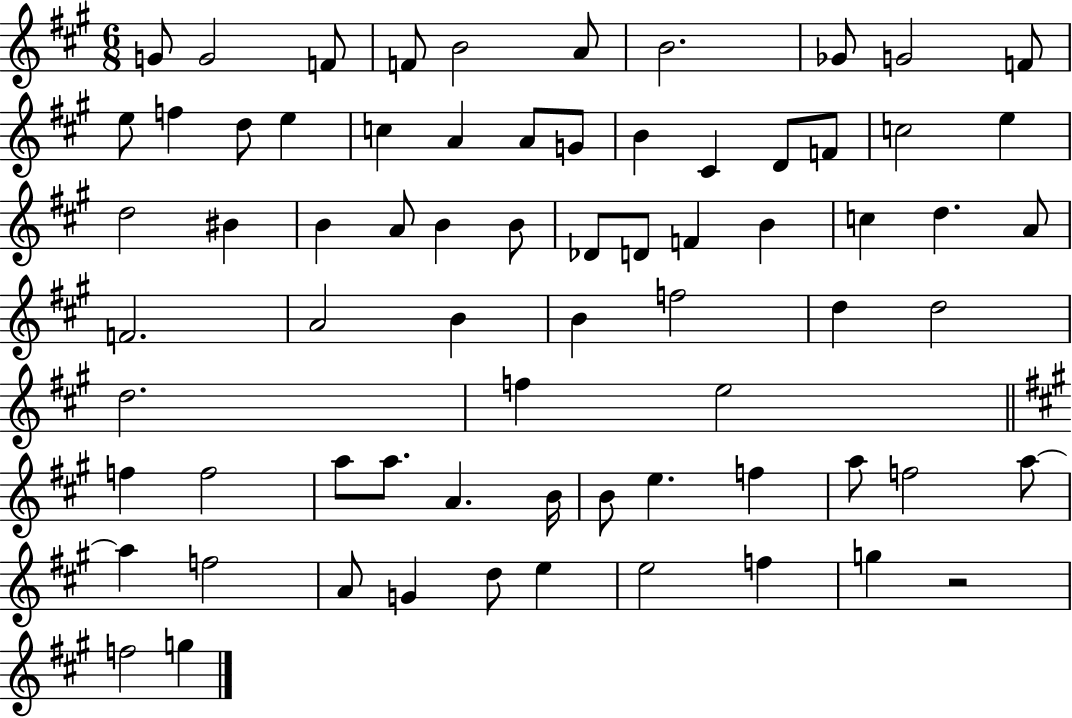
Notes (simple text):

G4/e G4/h F4/e F4/e B4/h A4/e B4/h. Gb4/e G4/h F4/e E5/e F5/q D5/e E5/q C5/q A4/q A4/e G4/e B4/q C#4/q D4/e F4/e C5/h E5/q D5/h B#4/q B4/q A4/e B4/q B4/e Db4/e D4/e F4/q B4/q C5/q D5/q. A4/e F4/h. A4/h B4/q B4/q F5/h D5/q D5/h D5/h. F5/q E5/h F5/q F5/h A5/e A5/e. A4/q. B4/s B4/e E5/q. F5/q A5/e F5/h A5/e A5/q F5/h A4/e G4/q D5/e E5/q E5/h F5/q G5/q R/h F5/h G5/q